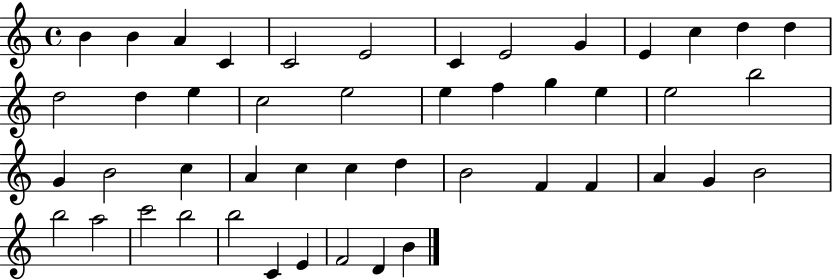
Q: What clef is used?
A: treble